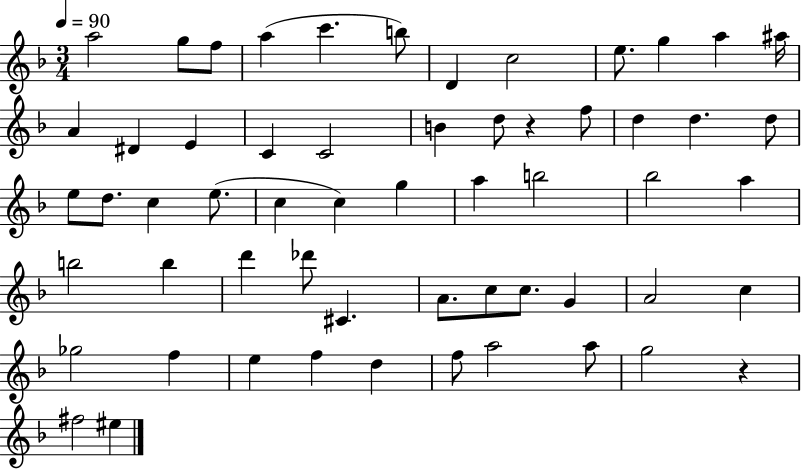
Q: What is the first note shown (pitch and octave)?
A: A5